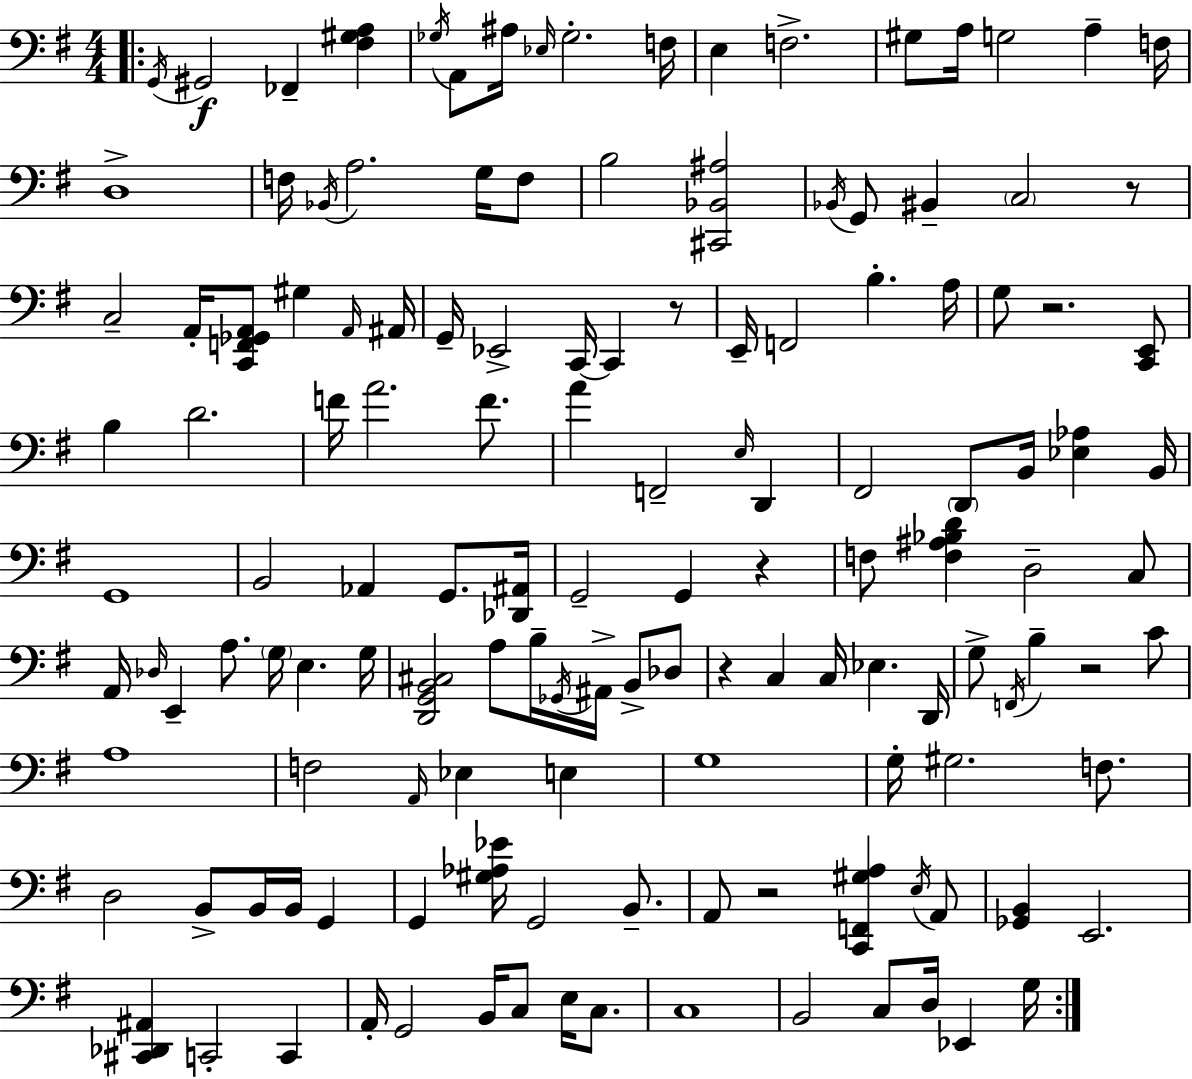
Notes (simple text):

{G2/s} G#2/h Fb2/q [F#3,G#3,A3]/q {Gb3/s} A2/e A#3/s {Eb3/s} Gb3/h. F3/s E3/q F3/h. G#3/e A3/s G3/h A3/q F3/s D3/w F3/s {Bb2/s} A3/h. G3/s F3/e B3/h [C#2,Bb2,A#3]/h {Bb2/s} G2/e B#2/q C3/h R/e C3/h A2/s [C2,F2,Gb2,A2]/e G#3/q {A2/s} A#2/s G2/s Eb2/h C2/s C2/q R/e E2/s F2/h B3/q. A3/s G3/e R/h. [C2,E2]/e B3/q D4/h. F4/s A4/h. F4/e. A4/q F2/h {E3/s} D2/q F#2/h D2/e B2/s [Eb3,Ab3]/q B2/s G2/w B2/h Ab2/q G2/e. [Db2,A#2]/s G2/h G2/q R/q F3/e [F3,A#3,Bb3,D4]/q D3/h C3/e A2/s {Db3/s} E2/q A3/e. G3/s E3/q. G3/s [D2,G2,B2,C#3]/h A3/e B3/s {Gb2/s} A#2/s B2/e Db3/e R/q C3/q C3/s Eb3/q. D2/s G3/e {F2/s} B3/q R/h C4/e A3/w F3/h {A2/s} Eb3/q E3/q G3/w G3/s G#3/h. F3/e. D3/h B2/e B2/s B2/s G2/q G2/q [G#3,Ab3,Eb4]/s G2/h B2/e. A2/e R/h [C2,F2,G#3,A3]/q {E3/s} A2/e [Gb2,B2]/q E2/h. [C#2,Db2,A#2]/q C2/h C2/q A2/s G2/h B2/s C3/e E3/s C3/e. C3/w B2/h C3/e D3/s Eb2/q G3/s